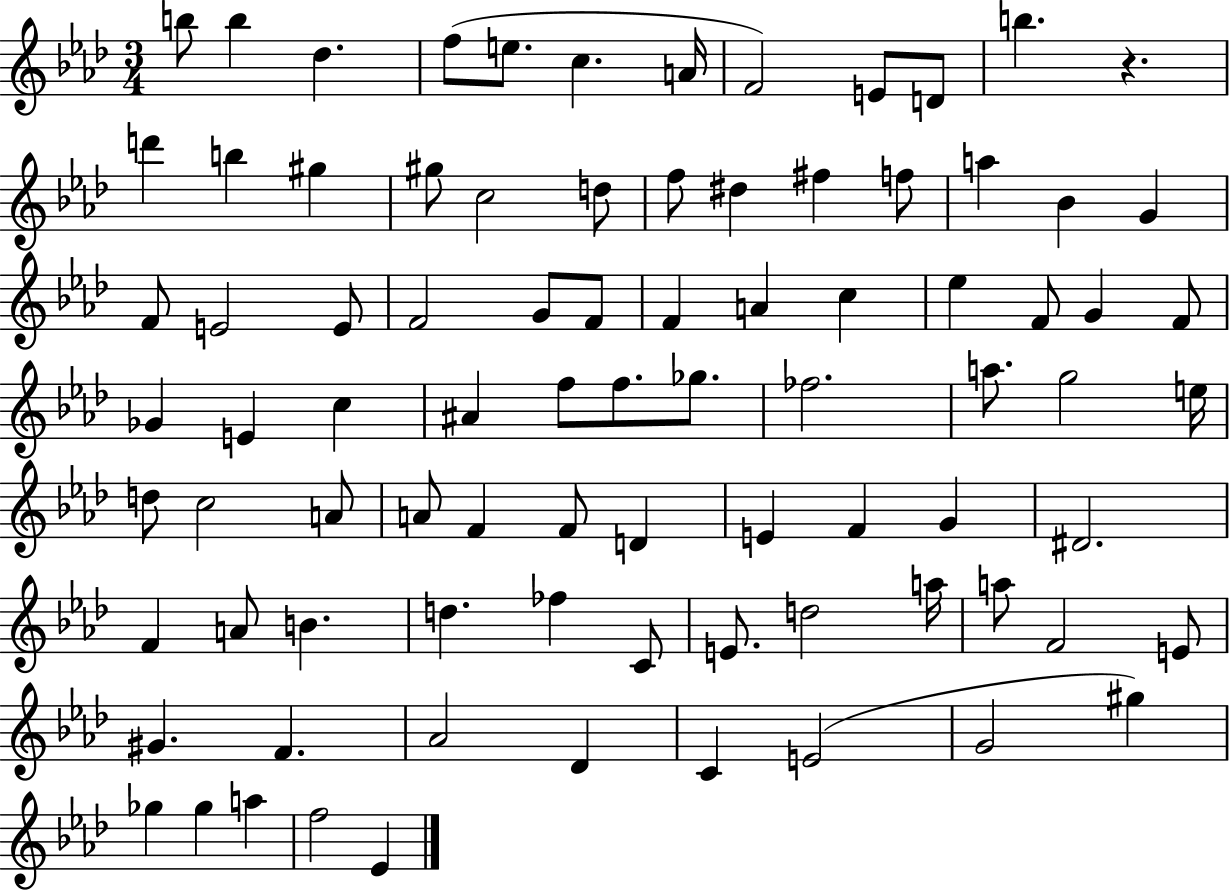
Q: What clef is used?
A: treble